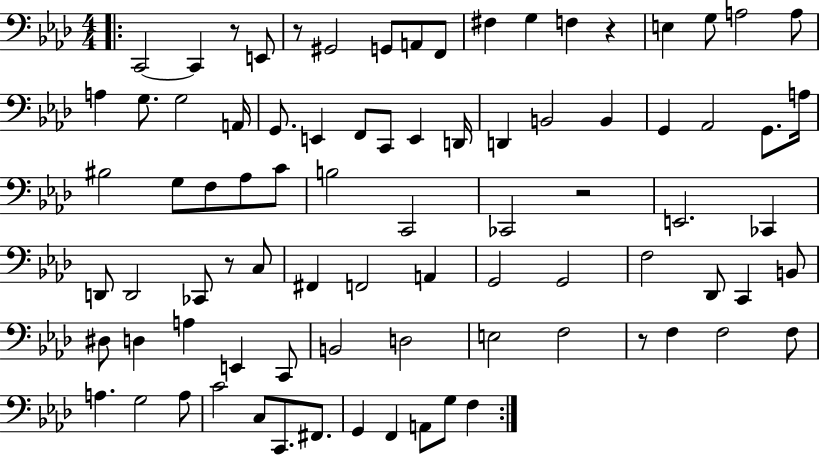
C2/h C2/q R/e E2/e R/e G#2/h G2/e A2/e F2/e F#3/q G3/q F3/q R/q E3/q G3/e A3/h A3/e A3/q G3/e. G3/h A2/s G2/e. E2/q F2/e C2/e E2/q D2/s D2/q B2/h B2/q G2/q Ab2/h G2/e. A3/s B#3/h G3/e F3/e Ab3/e C4/e B3/h C2/h Cb2/h R/h E2/h. Cb2/q D2/e D2/h Cb2/e R/e C3/e F#2/q F2/h A2/q G2/h G2/h F3/h Db2/e C2/q B2/e D#3/e D3/q A3/q E2/q C2/e B2/h D3/h E3/h F3/h R/e F3/q F3/h F3/e A3/q. G3/h A3/e C4/h C3/e C2/e. F#2/e. G2/q F2/q A2/e G3/e F3/q